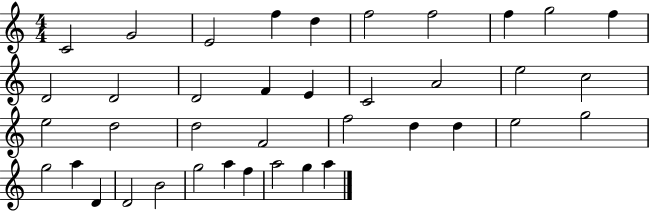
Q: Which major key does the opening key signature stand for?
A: C major